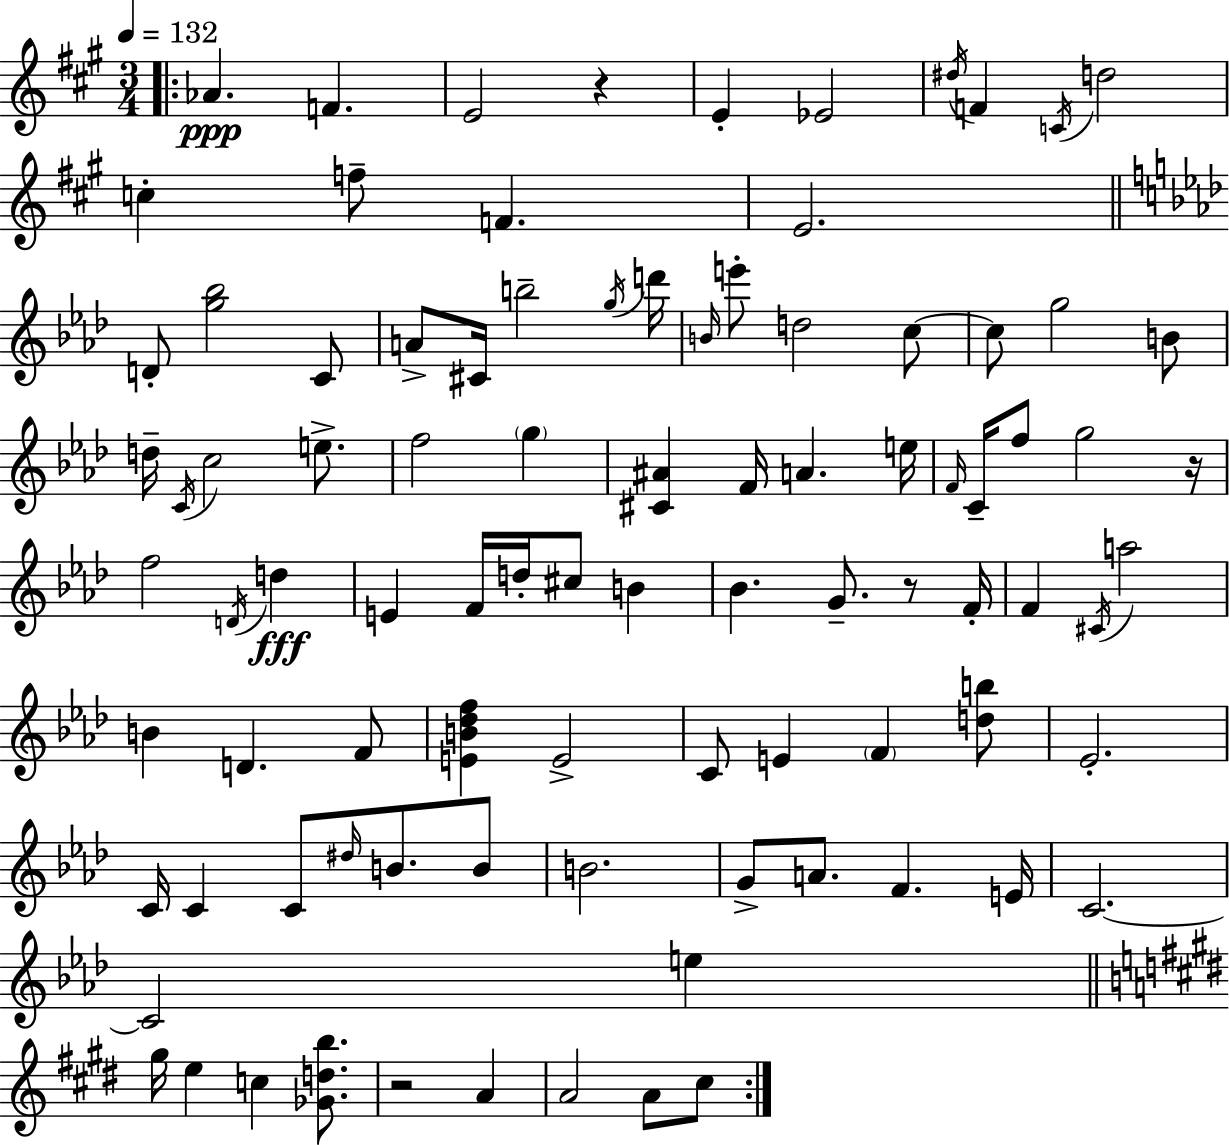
X:1
T:
M:3/4
L:1/8
Q:1/4=132
K:A
|: !ppp!_A3 =F3 | E4 z2 | .E2 _E4 | {/^d/2} =F2 {/=C/2} =d4 |
.=c2 !tenuto!=f =F3 | E6 ||
K:Ab
.=D [gb]4 C | !accent!=A ^C/2 !tenuto!=b4 {/g/2} =d'/2 | {=B/2} .=e' =d4 c- | c g4 =B |
!tenuto!=d/2 {/C/2} c4 !accent!=e3/2 | f4 g2 | [^C^A]2 F/2 =A3 =e/2 | {F/2} !tenuto!C/2 f g4 z/2 |
f4 {/=D/2} !fff!=d2 | =E2 F/2 .=d/2 ^c =B2 | B3 !tenuto!G3/2 z .F/2 | F2 {/^C/2} =a4 |
=B2 =D3 F | [=E=Bdf]2 !accent!=E4 | C =E2 F2 [=d=b] | .E6 |
C/2 C2 C {^d/2} =B3/2 =B | =B6 | !accent!G =A3/2 F3 =E/2 | C6- |
C4 =e2 ||
K:E
g/2 e2 =c2 [_G=db]3/2 | z4 A2 | A4 A c :|